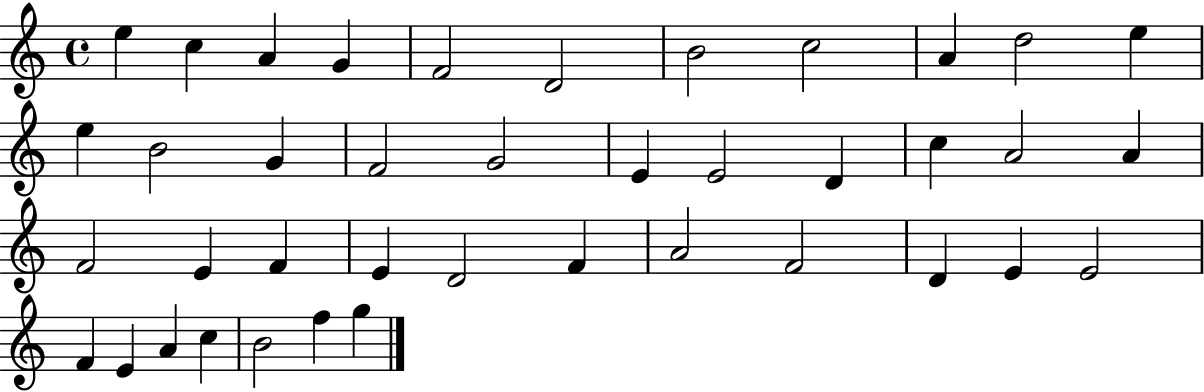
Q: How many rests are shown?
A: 0